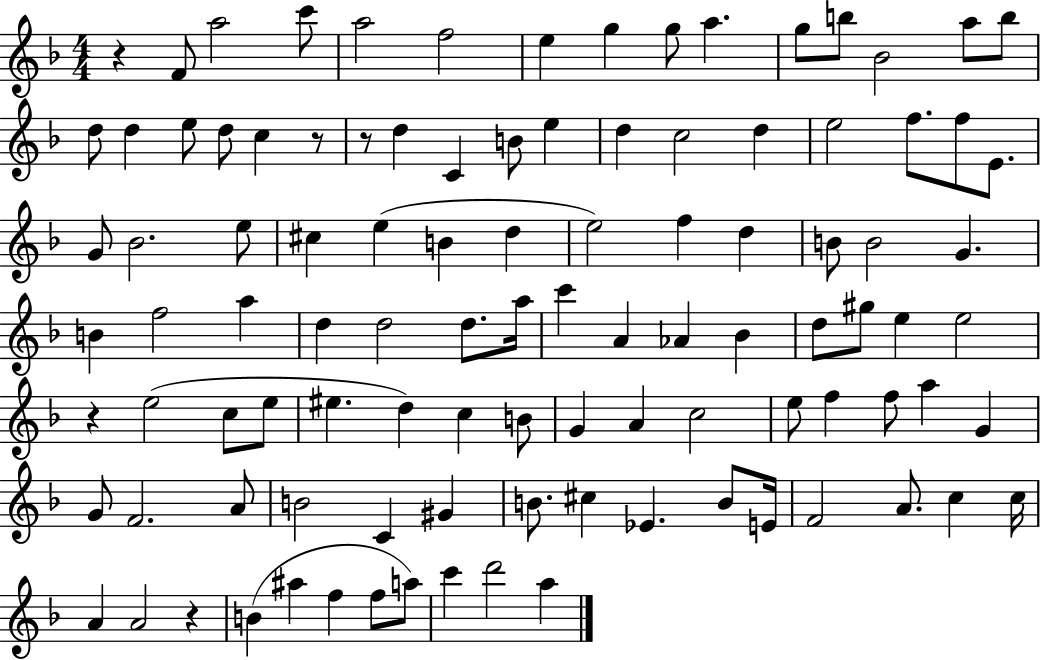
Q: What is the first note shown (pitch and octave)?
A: F4